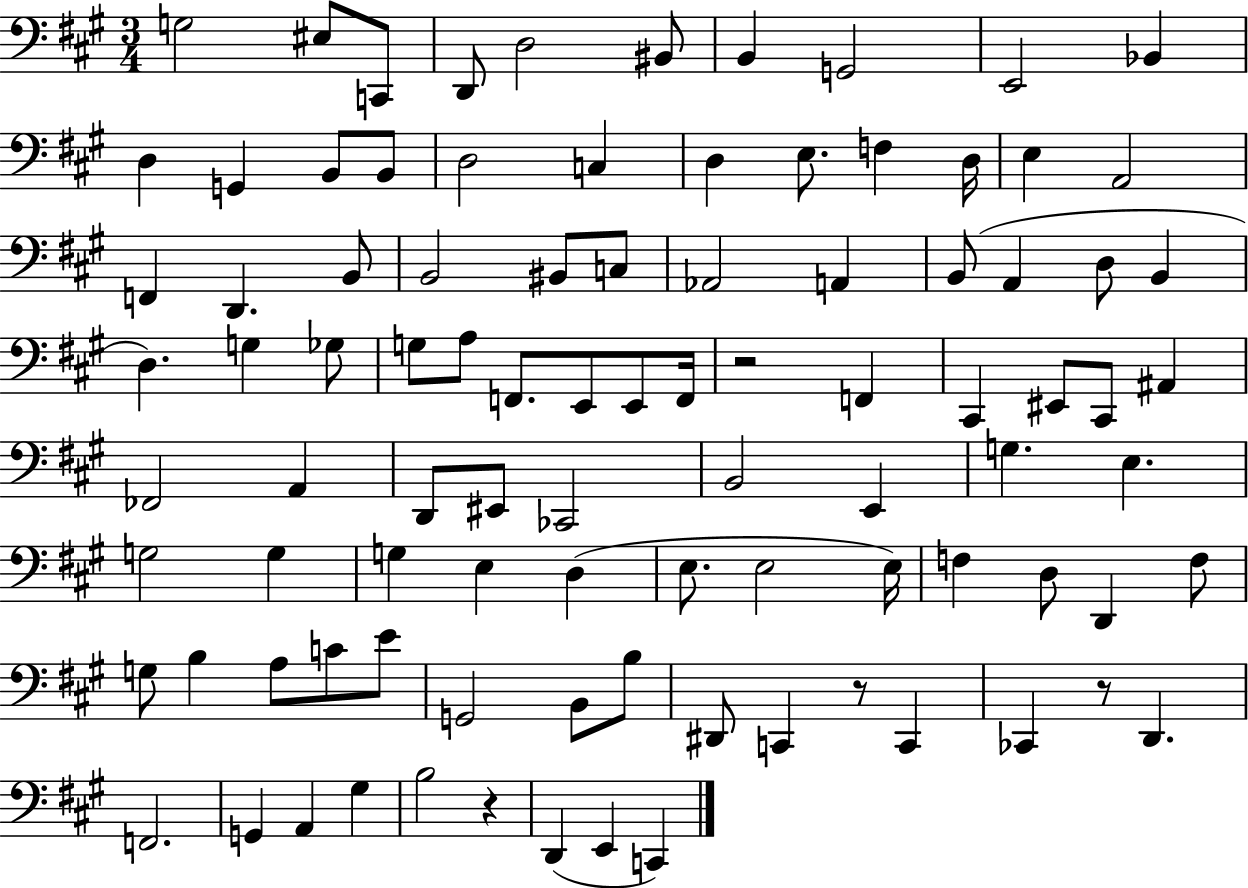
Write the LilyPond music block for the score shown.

{
  \clef bass
  \numericTimeSignature
  \time 3/4
  \key a \major
  g2 eis8 c,8 | d,8 d2 bis,8 | b,4 g,2 | e,2 bes,4 | \break d4 g,4 b,8 b,8 | d2 c4 | d4 e8. f4 d16 | e4 a,2 | \break f,4 d,4. b,8 | b,2 bis,8 c8 | aes,2 a,4 | b,8( a,4 d8 b,4 | \break d4.) g4 ges8 | g8 a8 f,8. e,8 e,8 f,16 | r2 f,4 | cis,4 eis,8 cis,8 ais,4 | \break fes,2 a,4 | d,8 eis,8 ces,2 | b,2 e,4 | g4. e4. | \break g2 g4 | g4 e4 d4( | e8. e2 e16) | f4 d8 d,4 f8 | \break g8 b4 a8 c'8 e'8 | g,2 b,8 b8 | dis,8 c,4 r8 c,4 | ces,4 r8 d,4. | \break f,2. | g,4 a,4 gis4 | b2 r4 | d,4( e,4 c,4) | \break \bar "|."
}